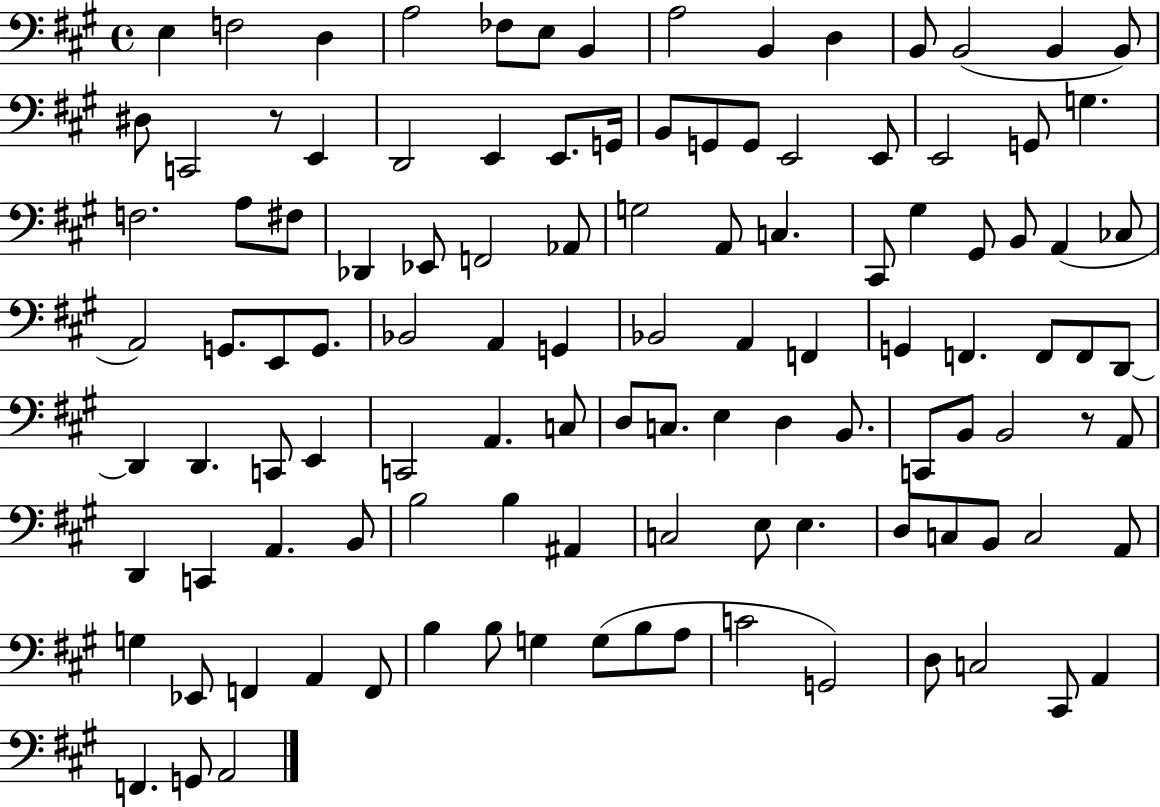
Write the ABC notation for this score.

X:1
T:
M:C
L:1/8
K:A clef=bass
E,2 =F,4 D,2 | A,4 _F, E, B,,2 | A,4 B,,2 D,2 | B,, (B,,4 B,,2 B,,) |
^D, =C,,4 z E,,2 | D,,4 E,,2 E,,3/2 =G,,/2 | B,, =G,, =G,, E,,4 E,, | E,,4 =G,, =G,3 |
=F,6 A, ^F, | _D,,2 _E,, =F,,4 _A,, | =G,4 A,, =C,3 | C,, G,2 G,, B,, (A,,2 _C, |
A,,4) =G,,3/2 E,, =G,,3/2 | _B,,4 A,,2 =G,,2 | _B,,4 A,,2 =F,,2 | =G,,2 =F,,3 =F,, =F,, D,,- |
D,,2 D,,3 =C,, E,,2 | =C,,4 A,,3 =C, | D, =C,3/2 E,2 D,2 B,,3/2 | =C,, B,, B,,4 z A,, |
D,,2 =C,,2 A,,3 B,, | B,4 B,2 ^A,,2 | =C,4 E, E,3 | D, =C, B,, =C,4 A,, |
=G,2 _E,, =F,,2 A,,2 =F,, | B,2 B, =G,2 (=G, B, A, | =C4 =G,,4) | D, =C,4 ^C,, A,,2 |
=F,,3 =G,, A,,4 |]